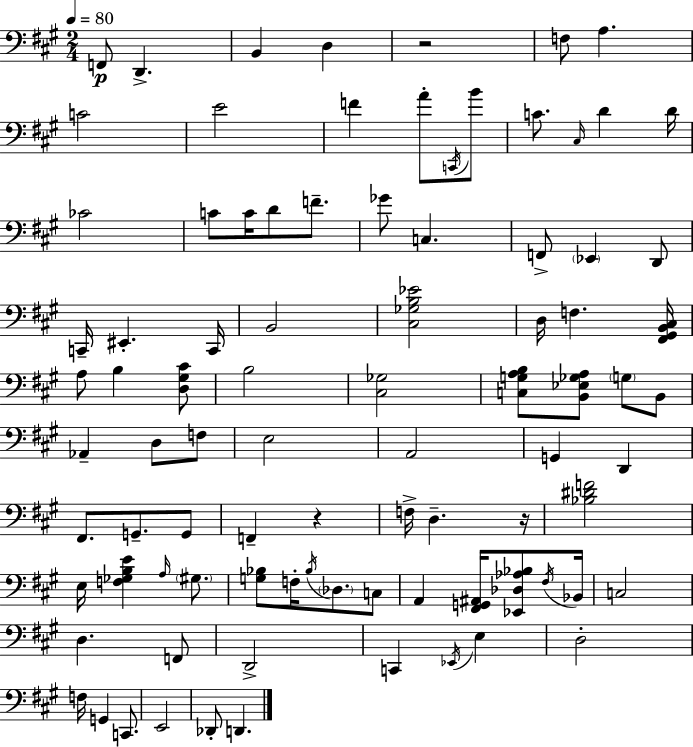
X:1
T:
M:2/4
L:1/8
Q:1/4=80
K:A clef=bass
!p!=F,, !accent!D,,3 | B,,2 D,2 | z4 | =F, A,3 |
=C4 | E4 | =F2 .A {/=C,,/2} B | =C3/2 {^C,/2} D2 D/2 |
_C4 | =C =C/2 D !tenuto!=F3/2 | _G =C,3 | !accent!=F,, _E,,2 D,, |
!tenuto!=C,,/2 .^E,,3 =C,,/2 | B,,4 | [C,_G,B,_E]4 | D,/2 =F,3 [^F,,G,,B,,C,]/2 |
A, B,2 [D,G,C] | B,4 | [C,_G,]4 | [=C,=G,A,B,] [B,,_E,_G,A,] =G, B,, |
!tenuto!_A,,2 D, =F, | E,4 | A,,4 | =G,,2 D,,2 |
F,,3/2 !tenuto!=G,,3/2 =G,, | !tenuto!=F,,2 z2 | !accent!=F,/2 !tenuto!D,3 z/2 | [_B,^D=F]4 |
E,/2 [=F,_G,B,E]2 {A,/2} ^G,3/2 | [=G,_B,] .=F,/2 {/_B,/2} _D,3/2 =C, | A,,2 [F,,=G,,^A,,]/2 [_E,,_D,_A,_B,] {/F,/2} _B,,/2 | =C,4 |
D,3 =F,, | !accent!D,,4 | =C,,2 {/_E,,/2} =E,2 | .D,4 |
=F,/2 =G,,2 =C,,3/2 | E,,4 | ._D,, =D,,3 |]